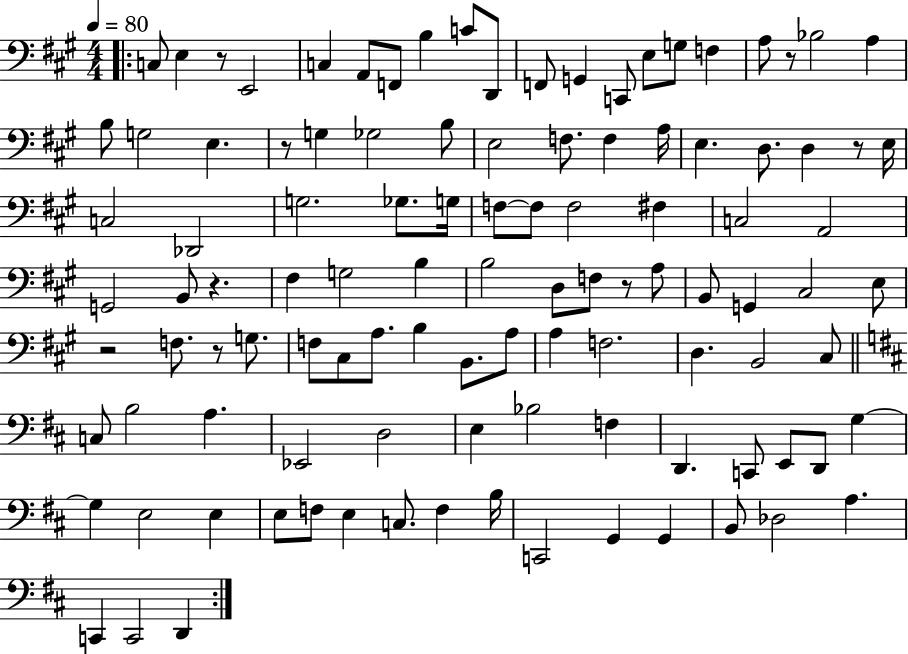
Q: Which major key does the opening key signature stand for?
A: A major